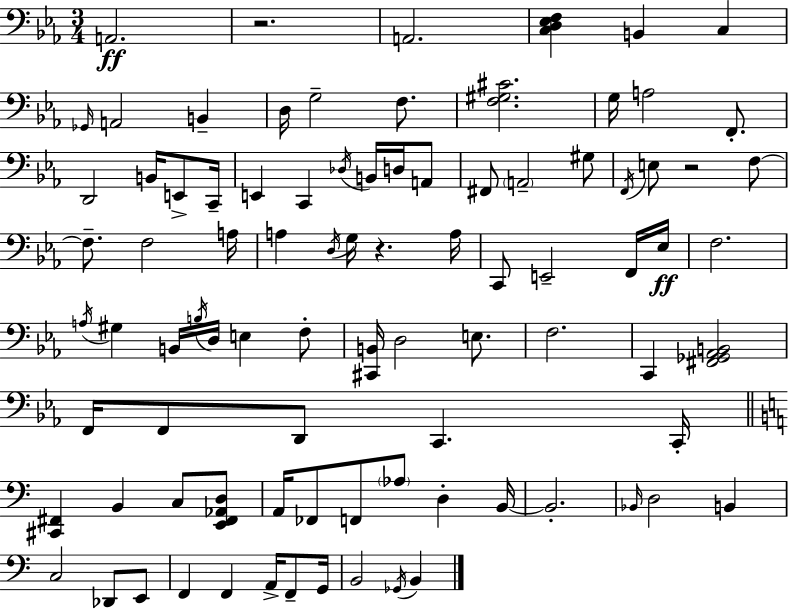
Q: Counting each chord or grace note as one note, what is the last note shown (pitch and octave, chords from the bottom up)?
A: B2